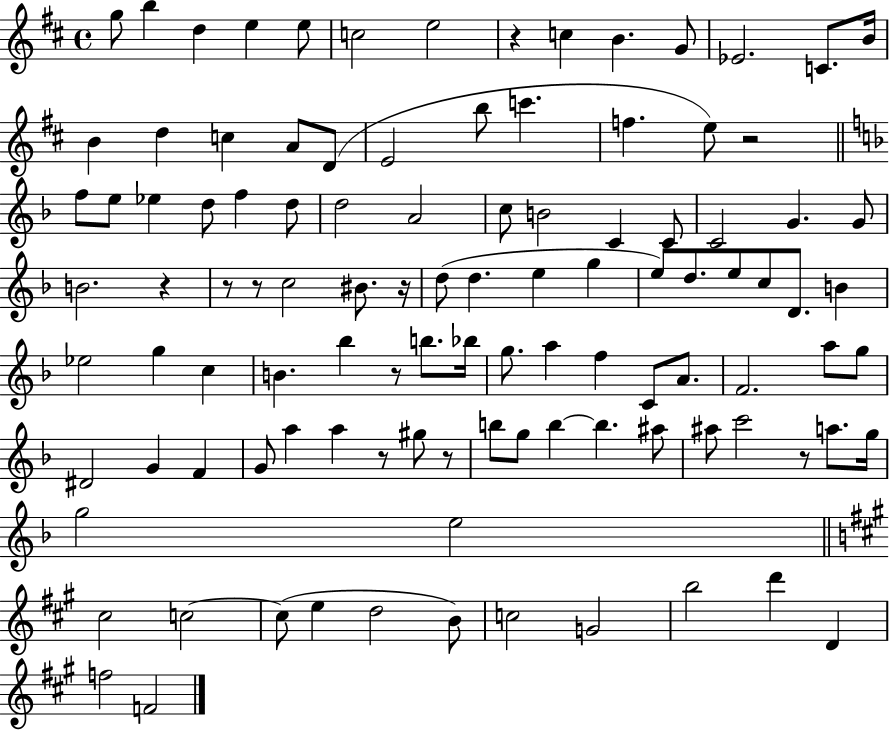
G5/e B5/q D5/q E5/q E5/e C5/h E5/h R/q C5/q B4/q. G4/e Eb4/h. C4/e. B4/s B4/q D5/q C5/q A4/e D4/e E4/h B5/e C6/q. F5/q. E5/e R/h F5/e E5/e Eb5/q D5/e F5/q D5/e D5/h A4/h C5/e B4/h C4/q C4/e C4/h G4/q. G4/e B4/h. R/q R/e R/e C5/h B#4/e. R/s D5/e D5/q. E5/q G5/q E5/e D5/e. E5/e C5/e D4/e. B4/q Eb5/h G5/q C5/q B4/q. Bb5/q R/e B5/e. Bb5/s G5/e. A5/q F5/q C4/e A4/e. F4/h. A5/e G5/e D#4/h G4/q F4/q G4/e A5/q A5/q R/e G#5/e R/e B5/e G5/e B5/q B5/q. A#5/e A#5/e C6/h R/e A5/e. G5/s G5/h E5/h C#5/h C5/h C5/e E5/q D5/h B4/e C5/h G4/h B5/h D6/q D4/q F5/h F4/h